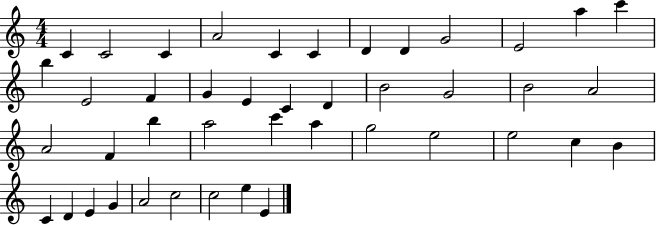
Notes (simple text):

C4/q C4/h C4/q A4/h C4/q C4/q D4/q D4/q G4/h E4/h A5/q C6/q B5/q E4/h F4/q G4/q E4/q C4/q D4/q B4/h G4/h B4/h A4/h A4/h F4/q B5/q A5/h C6/q A5/q G5/h E5/h E5/h C5/q B4/q C4/q D4/q E4/q G4/q A4/h C5/h C5/h E5/q E4/q